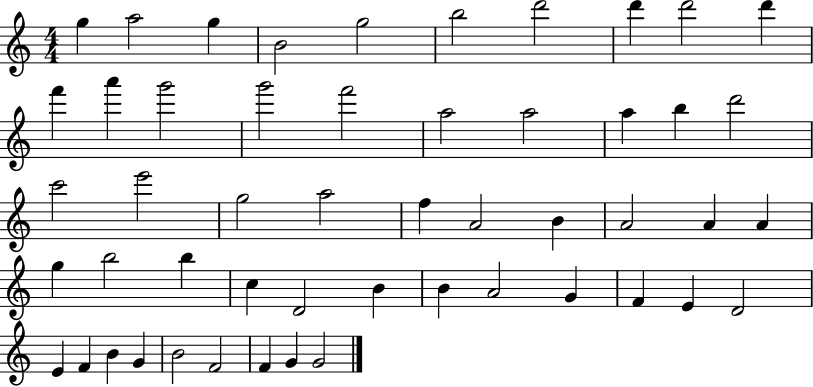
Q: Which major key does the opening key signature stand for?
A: C major